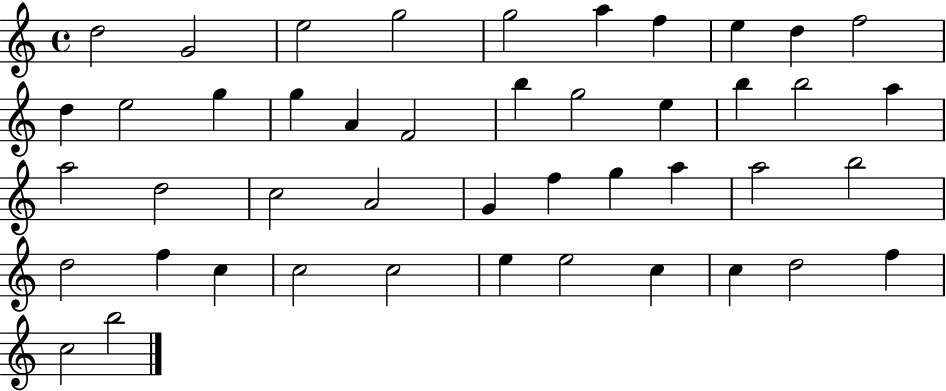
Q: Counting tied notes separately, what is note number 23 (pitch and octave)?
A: A5